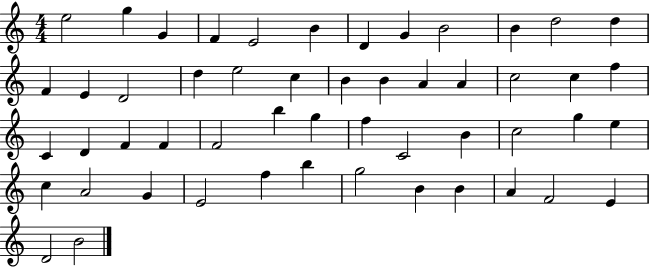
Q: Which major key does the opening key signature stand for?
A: C major